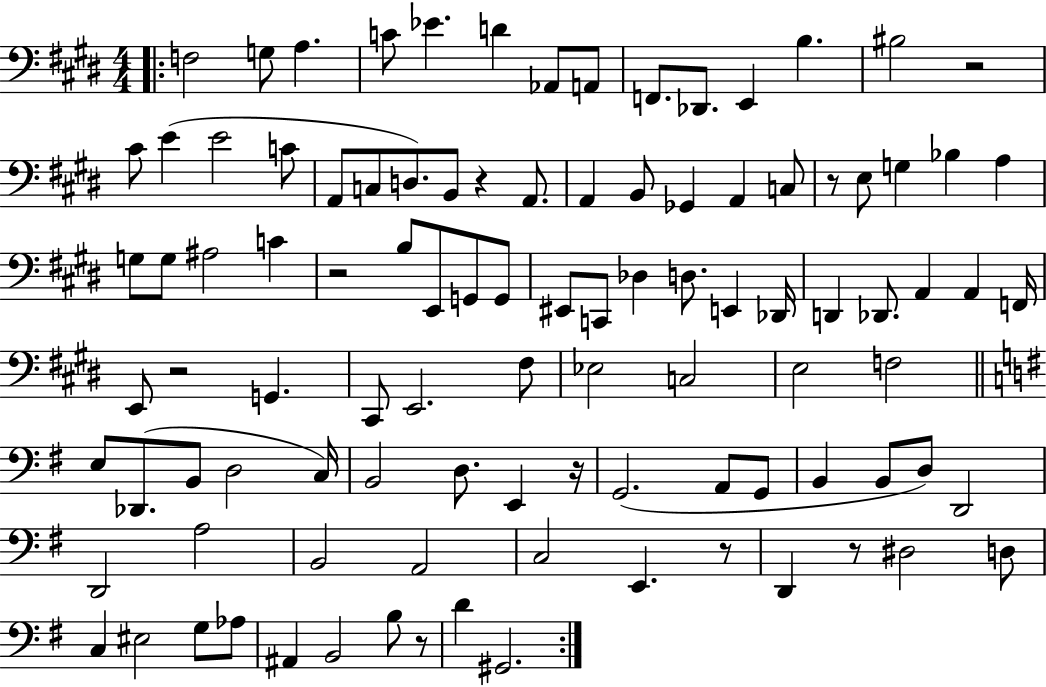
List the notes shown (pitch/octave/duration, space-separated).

F3/h G3/e A3/q. C4/e Eb4/q. D4/q Ab2/e A2/e F2/e. Db2/e. E2/q B3/q. B#3/h R/h C#4/e E4/q E4/h C4/e A2/e C3/e D3/e. B2/e R/q A2/e. A2/q B2/e Gb2/q A2/q C3/e R/e E3/e G3/q Bb3/q A3/q G3/e G3/e A#3/h C4/q R/h B3/e E2/e G2/e G2/e E#2/e C2/e Db3/q D3/e. E2/q Db2/s D2/q Db2/e. A2/q A2/q F2/s E2/e R/h G2/q. C#2/e E2/h. F#3/e Eb3/h C3/h E3/h F3/h E3/e Db2/e. B2/e D3/h C3/s B2/h D3/e. E2/q R/s G2/h. A2/e G2/e B2/q B2/e D3/e D2/h D2/h A3/h B2/h A2/h C3/h E2/q. R/e D2/q R/e D#3/h D3/e C3/q E#3/h G3/e Ab3/e A#2/q B2/h B3/e R/e D4/q G#2/h.